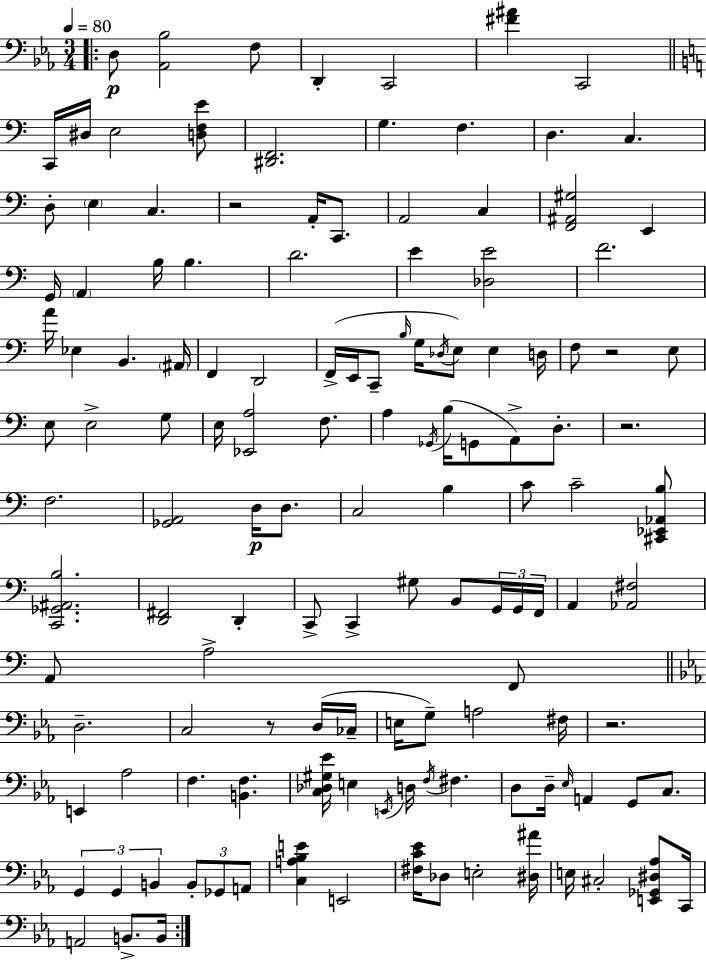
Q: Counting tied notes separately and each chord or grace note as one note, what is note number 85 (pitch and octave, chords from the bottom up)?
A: A3